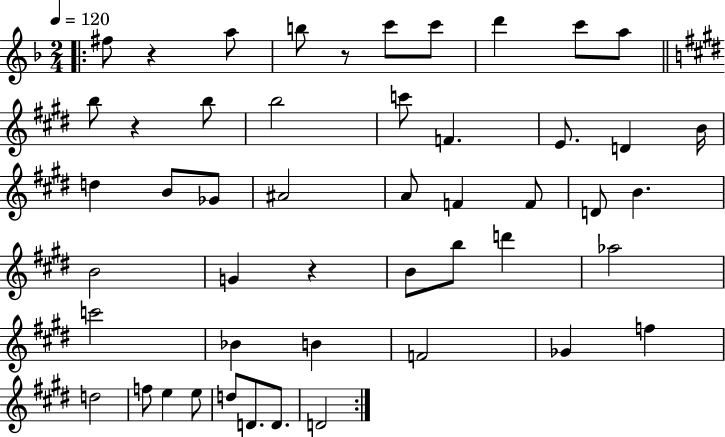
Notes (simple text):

F#5/e R/q A5/e B5/e R/e C6/e C6/e D6/q C6/e A5/e B5/e R/q B5/e B5/h C6/e F4/q. E4/e. D4/q B4/s D5/q B4/e Gb4/e A#4/h A4/e F4/q F4/e D4/e B4/q. B4/h G4/q R/q B4/e B5/e D6/q Ab5/h C6/h Bb4/q B4/q F4/h Gb4/q F5/q D5/h F5/e E5/q E5/e D5/e D4/e. D4/e. D4/h